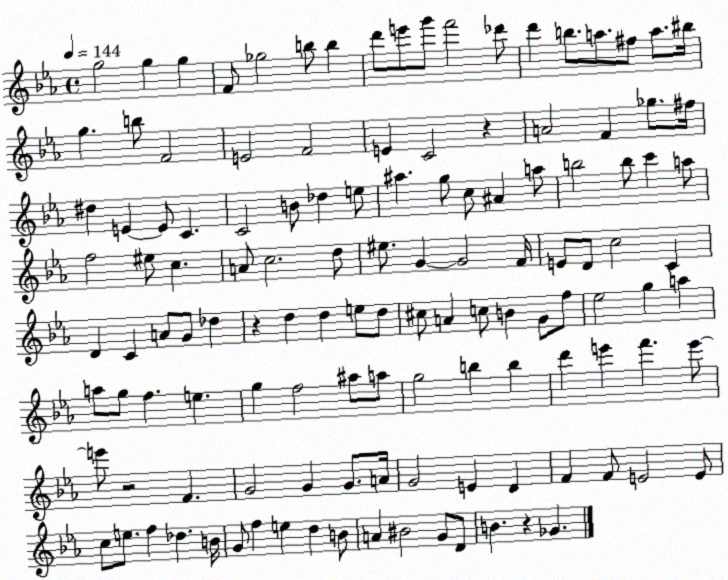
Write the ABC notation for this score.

X:1
T:
M:C
L:1/8
Q:1/4=144
K:Eb
g4 g2 g2 | F _g4 =b =b2 | d' =e' g' f'4 _d' | d'2 =b3/2 =a3/2 ^f =a3/2 ^b/2 |
g3 =b F4 | =E4 F4 | =E2 C4 z2 | =A4 F2 _g3/2 ^f/2 |
^d2 =E2- =E C3 | C4 =B _d2 =e | ^a3 g c ^A2 =a | =b4 =b c'2 =a |
f4 ^e c3 | =A c6 d | ^e3/2 G2- G4 F/2 | =E D c4 C2 |
D2 C2 =A G _d2 | z2 d2 d2 =e d | ^c =A2 =c =B2 G f | e4 g2 =a2 |
=a g f3 =e3 | g2 f4 ^a =a | g4 =b2 =b2 | d'2 =e'2 f'3 =e'- |
=e' z4 F3 | G4 G2 G3/2 =A/2 | G4 =E2 D2 | F2 F =E4 =E |
c =e3/2 f2 _d3 =B/2 | G f2 =e2 d2 =B | =A2 ^B4 G D | =B3 z2 _G3 |]